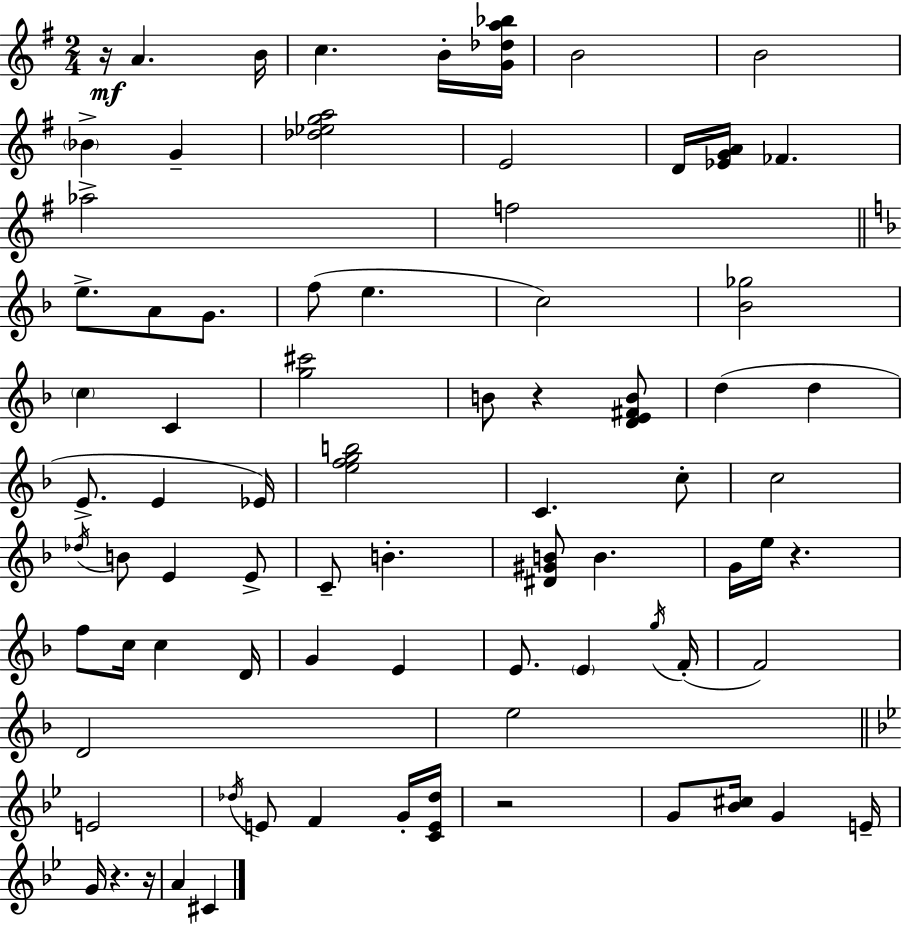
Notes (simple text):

R/s A4/q. B4/s C5/q. B4/s [G4,Db5,A5,Bb5]/s B4/h B4/h Bb4/q G4/q [Db5,Eb5,G5,A5]/h E4/h D4/s [Eb4,G4,A4]/s Fb4/q. Ab5/h F5/h E5/e. A4/e G4/e. F5/e E5/q. C5/h [Bb4,Gb5]/h C5/q C4/q [G5,C#6]/h B4/e R/q [D4,E4,F#4,B4]/e D5/q D5/q E4/e. E4/q Eb4/s [E5,F5,G5,B5]/h C4/q. C5/e C5/h {Db5/s} B4/e E4/q E4/e C4/e B4/q. [D#4,G#4,B4]/e B4/q. G4/s E5/s R/q. F5/e C5/s C5/q D4/s G4/q E4/q E4/e. E4/q {G5/s} F4/s F4/h D4/h E5/h E4/h {Db5/s} E4/e F4/q G4/s [C4,E4,Db5]/s R/h G4/e [Bb4,C#5]/s G4/q E4/s G4/s R/q. R/s A4/q C#4/q